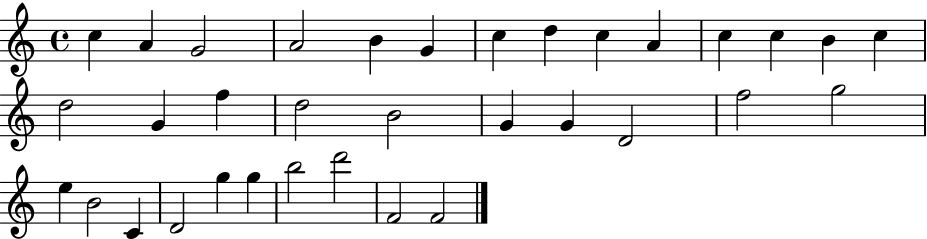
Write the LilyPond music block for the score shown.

{
  \clef treble
  \time 4/4
  \defaultTimeSignature
  \key c \major
  c''4 a'4 g'2 | a'2 b'4 g'4 | c''4 d''4 c''4 a'4 | c''4 c''4 b'4 c''4 | \break d''2 g'4 f''4 | d''2 b'2 | g'4 g'4 d'2 | f''2 g''2 | \break e''4 b'2 c'4 | d'2 g''4 g''4 | b''2 d'''2 | f'2 f'2 | \break \bar "|."
}